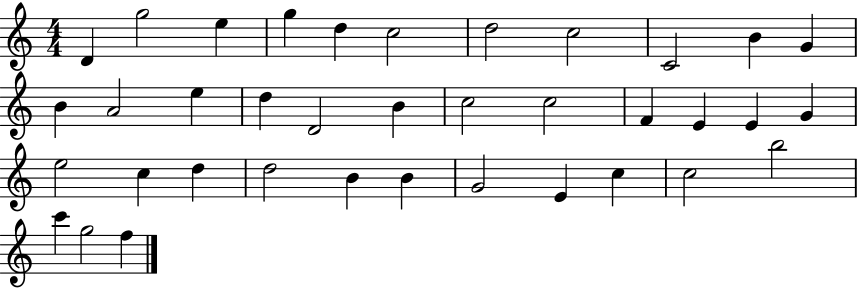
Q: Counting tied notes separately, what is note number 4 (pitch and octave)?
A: G5